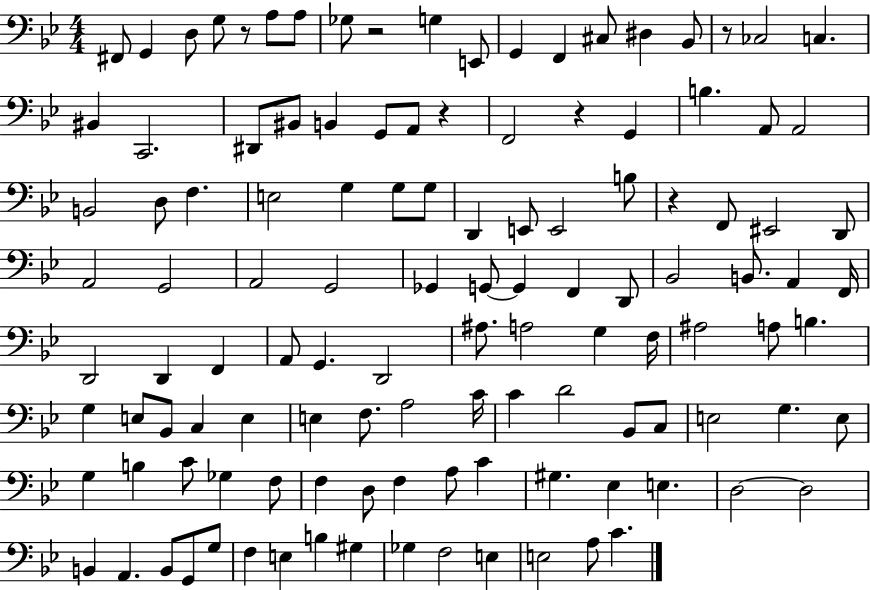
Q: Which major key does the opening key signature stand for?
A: Bb major